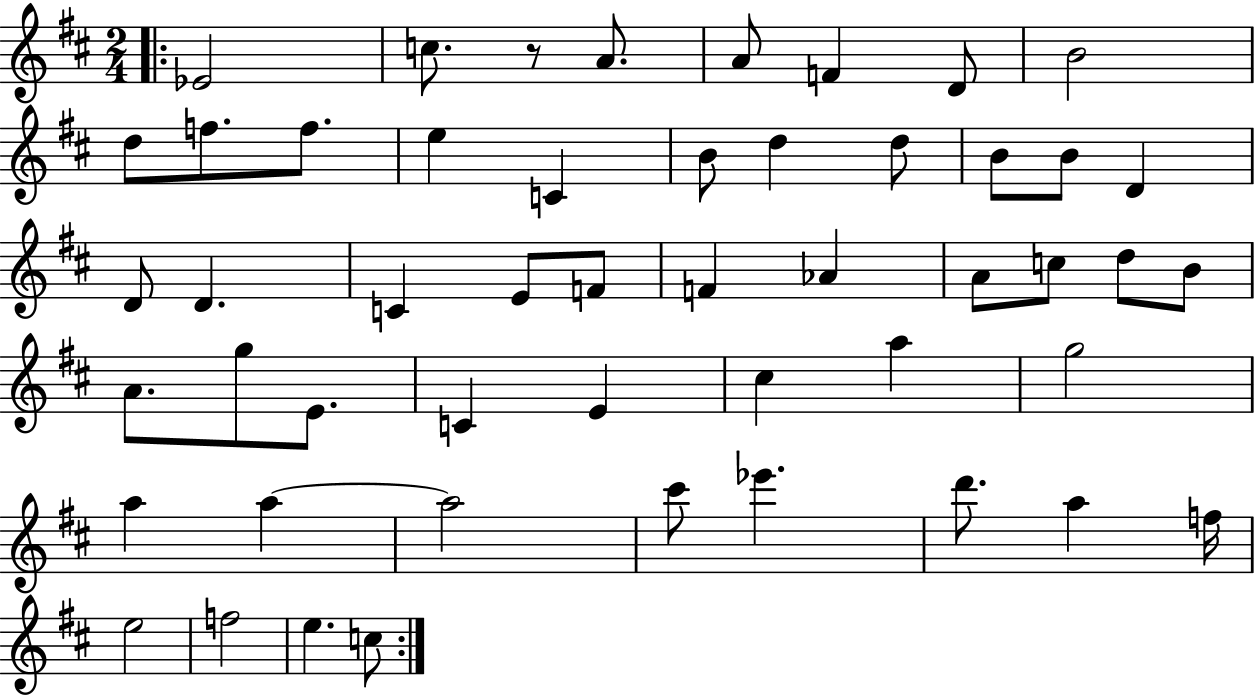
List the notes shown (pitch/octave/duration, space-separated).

Eb4/h C5/e. R/e A4/e. A4/e F4/q D4/e B4/h D5/e F5/e. F5/e. E5/q C4/q B4/e D5/q D5/e B4/e B4/e D4/q D4/e D4/q. C4/q E4/e F4/e F4/q Ab4/q A4/e C5/e D5/e B4/e A4/e. G5/e E4/e. C4/q E4/q C#5/q A5/q G5/h A5/q A5/q A5/h C#6/e Eb6/q. D6/e. A5/q F5/s E5/h F5/h E5/q. C5/e